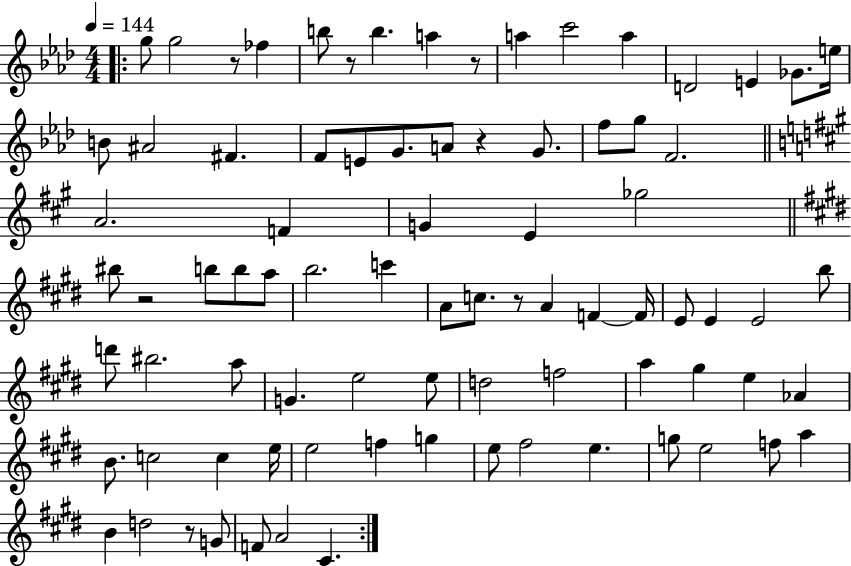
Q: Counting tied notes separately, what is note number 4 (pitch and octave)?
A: B5